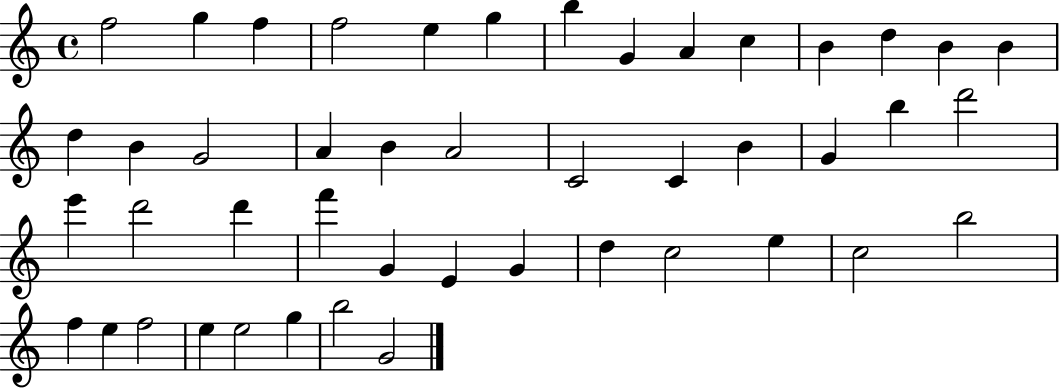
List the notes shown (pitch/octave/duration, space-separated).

F5/h G5/q F5/q F5/h E5/q G5/q B5/q G4/q A4/q C5/q B4/q D5/q B4/q B4/q D5/q B4/q G4/h A4/q B4/q A4/h C4/h C4/q B4/q G4/q B5/q D6/h E6/q D6/h D6/q F6/q G4/q E4/q G4/q D5/q C5/h E5/q C5/h B5/h F5/q E5/q F5/h E5/q E5/h G5/q B5/h G4/h